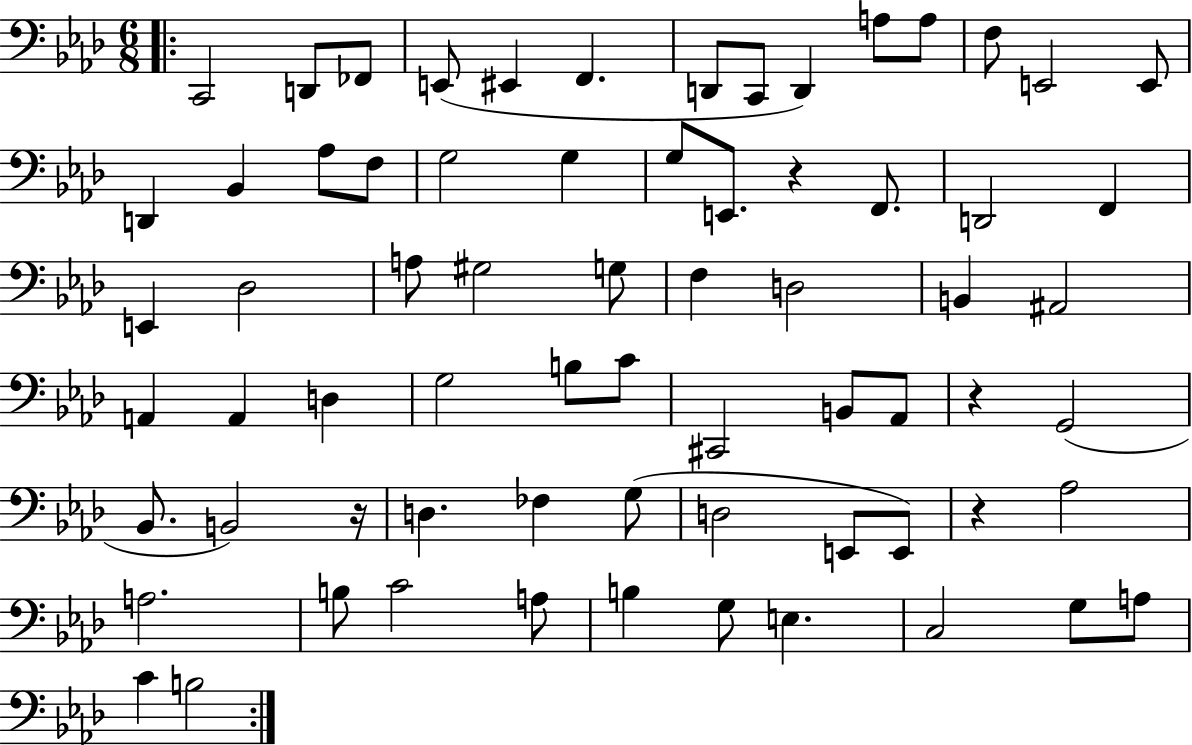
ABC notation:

X:1
T:
M:6/8
L:1/8
K:Ab clef=bass
|: C,,4 =D,, _F,, | (=E,, ^E,,2 F,,3 | =D,, C,, =D,,2) =A, =A, | F, =E,,4 =E,, |
=D,,2 B,,2 A, F, | G,4 G,2 | G, =E,,3/2 z2 F,,3/2 | =D,,4 F,,2 |
=E,,2 D,4 | =A, ^G,4 =G, | F,2 =D,4 | =B,,2 ^A,,4 |
=A,,2 =A,,2 =D,2 | G,4 =B, C | ^C,,4 =B,, A,, | z2 (G,,4 |
B,,3/2 =B,,4) z/2 | =D,3 _F,2 (G, | =D,4 =E,, =E,,) | z2 A,4 |
=A,6 | =B, C4 =A, | =B,2 G, =E,3 | C,4 G, =A, |
C2 =B,4 :|